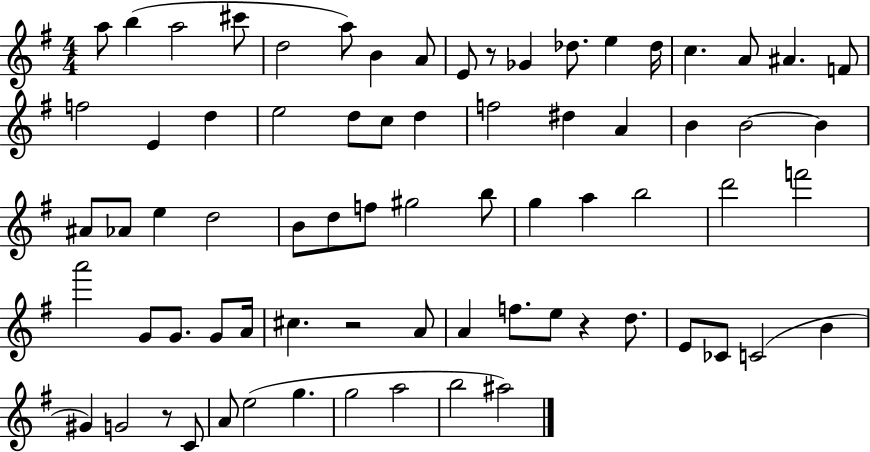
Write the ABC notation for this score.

X:1
T:
M:4/4
L:1/8
K:G
a (b2 a4 ^c' | d4 a) B2 A | E z _G2 _d3/2 e2 _d/2 | c3 A ^A3 =F |
=f4 E2 d2 | e4 d c d2 | =f4 ^d2 A2 | B2 B4- B2 |
^A _A e2 d4 | B d =f ^g4 b | g2 a2 b4 | d'4 =f'4 |
a'4 G G3/2 G A/2 | ^c3 z4 A | A2 =f3/2 e z2 d3/2 | E _C (=C4 B2 |
^G2) =G4 z C | A (e4 g3 | g4 a4 | b4 ^a4) |]